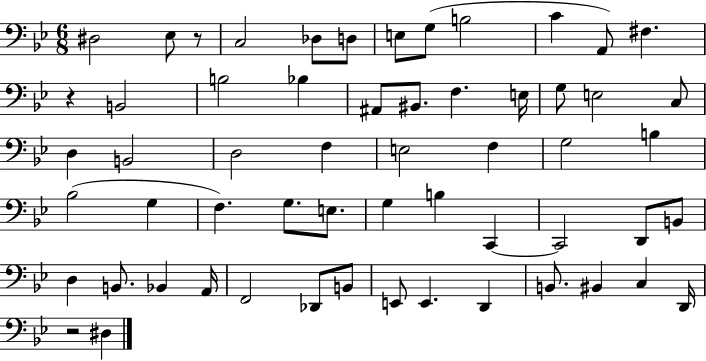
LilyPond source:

{
  \clef bass
  \numericTimeSignature
  \time 6/8
  \key bes \major
  dis2 ees8 r8 | c2 des8 d8 | e8 g8( b2 | c'4 a,8) fis4. | \break r4 b,2 | b2 bes4 | ais,8 bis,8. f4. e16 | g8 e2 c8 | \break d4 b,2 | d2 f4 | e2 f4 | g2 b4 | \break bes2( g4 | f4.) g8. e8. | g4 b4 c,4~ | c,2 d,8 b,8 | \break d4 b,8. bes,4 a,16 | f,2 des,8 b,8 | e,8 e,4. d,4 | b,8. bis,4 c4 d,16 | \break r2 dis4 | \bar "|."
}